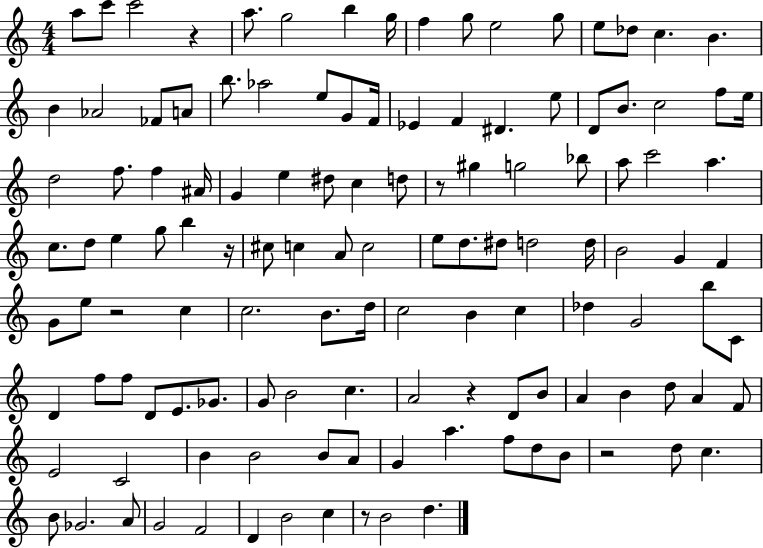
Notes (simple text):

A5/e C6/e C6/h R/q A5/e. G5/h B5/q G5/s F5/q G5/e E5/h G5/e E5/e Db5/e C5/q. B4/q. B4/q Ab4/h Fb4/e A4/e B5/e. Ab5/h E5/e G4/e F4/s Eb4/q F4/q D#4/q. E5/e D4/e B4/e. C5/h F5/e E5/s D5/h F5/e. F5/q A#4/s G4/q E5/q D#5/e C5/q D5/e R/e G#5/q G5/h Bb5/e A5/e C6/h A5/q. C5/e. D5/e E5/q G5/e B5/q R/s C#5/e C5/q A4/e C5/h E5/e D5/e. D#5/e D5/h D5/s B4/h G4/q F4/q G4/e E5/e R/h C5/q C5/h. B4/e. D5/s C5/h B4/q C5/q Db5/q G4/h B5/e C4/e D4/q F5/e F5/e D4/e E4/e. Gb4/e. G4/e B4/h C5/q. A4/h R/q D4/e B4/e A4/q B4/q D5/e A4/q F4/e E4/h C4/h B4/q B4/h B4/e A4/e G4/q A5/q. F5/e D5/e B4/e R/h D5/e C5/q. B4/e Gb4/h. A4/e G4/h F4/h D4/q B4/h C5/q R/e B4/h D5/q.